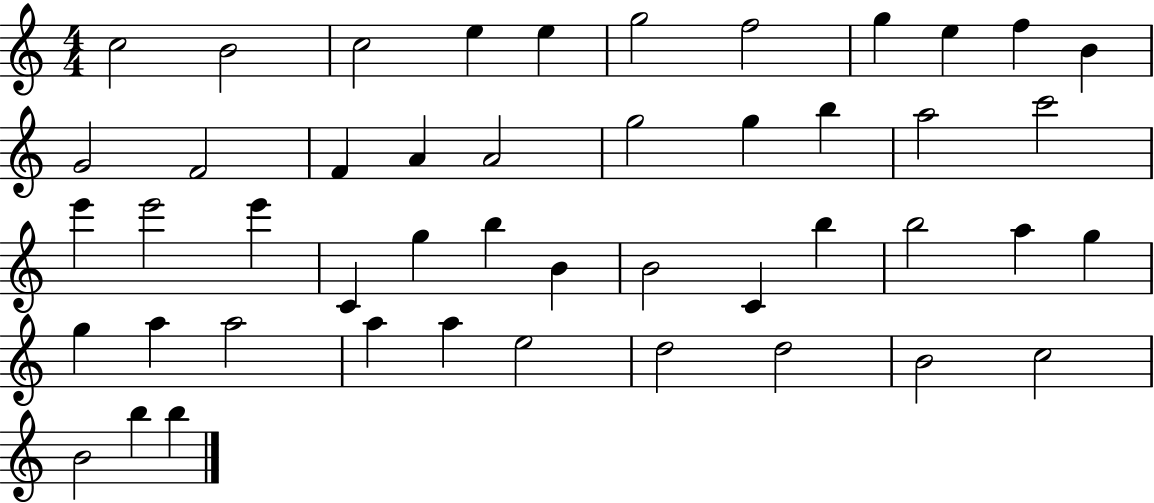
X:1
T:
M:4/4
L:1/8
K:C
c4 B4 | c4 e2 e2 | g4 f4 | g2 e2 f2 B2 |
G4 F4 | F2 A2 A4 | g4 g2 b2 | a4 c'4 |
e'2 e'4 e'2 | C2 g2 b2 B2 | B4 C2 b2 | b4 a2 g2 |
g2 a2 a4 | a2 a2 e4 | d4 d4 | B4 c4 |
B4 b2 b2 |]